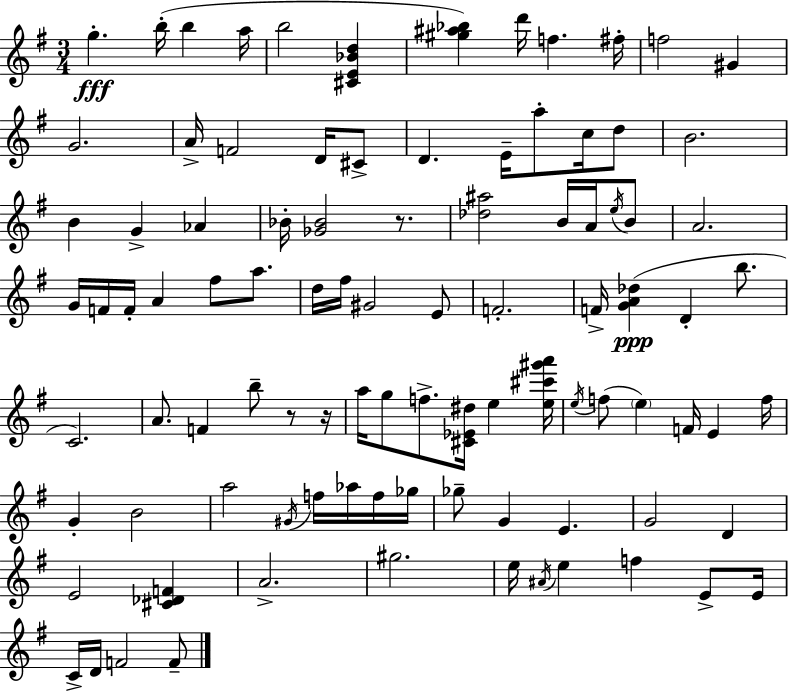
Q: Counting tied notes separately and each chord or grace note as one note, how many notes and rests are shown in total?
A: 95